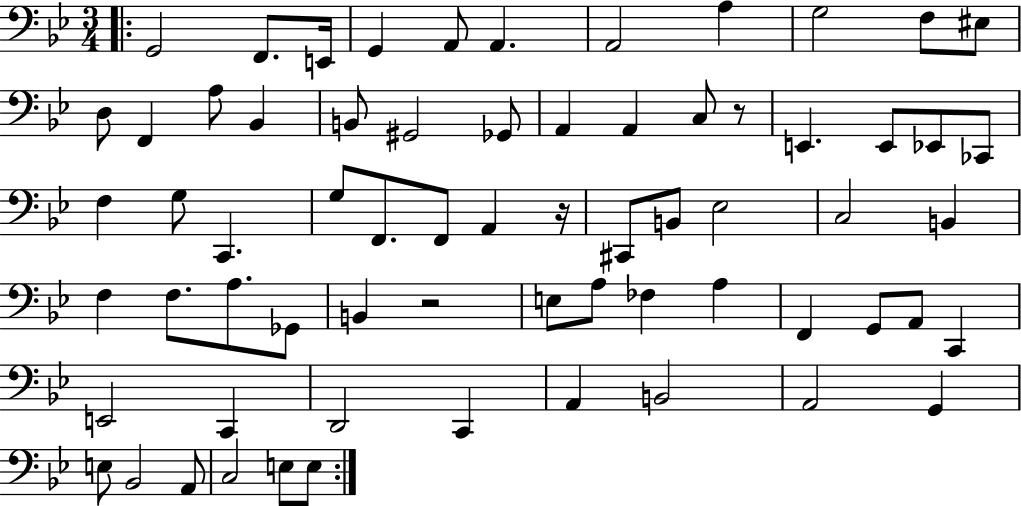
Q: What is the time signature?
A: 3/4